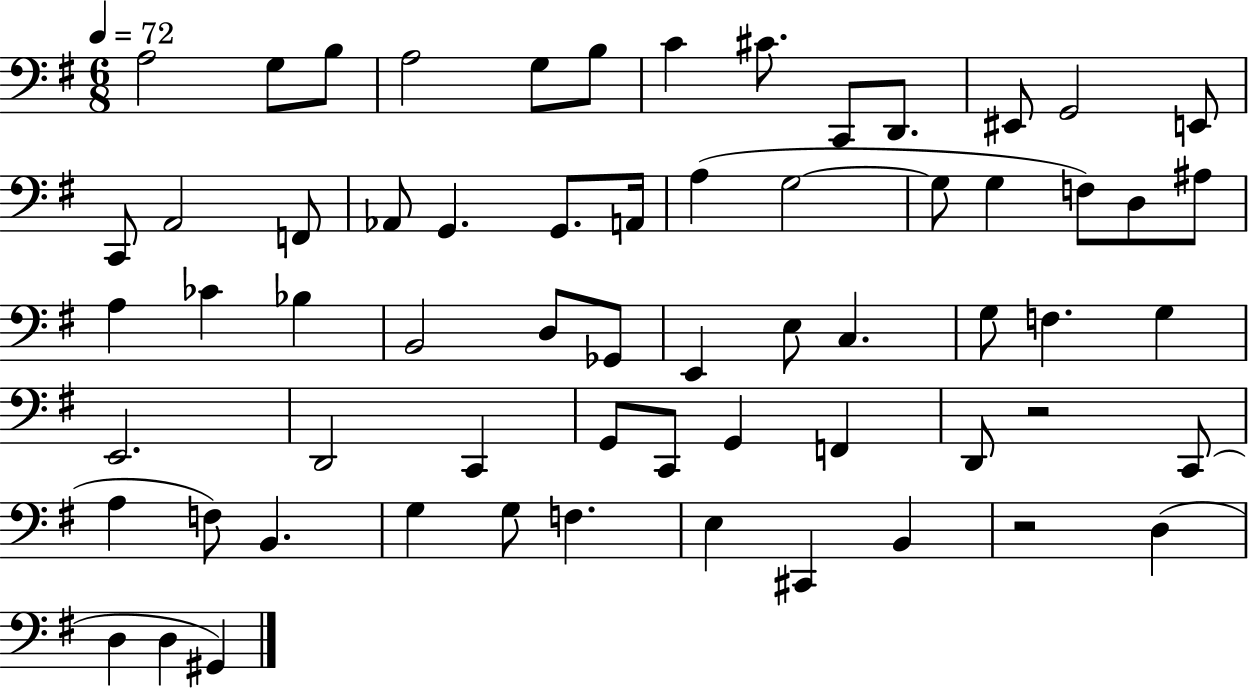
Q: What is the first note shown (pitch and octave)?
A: A3